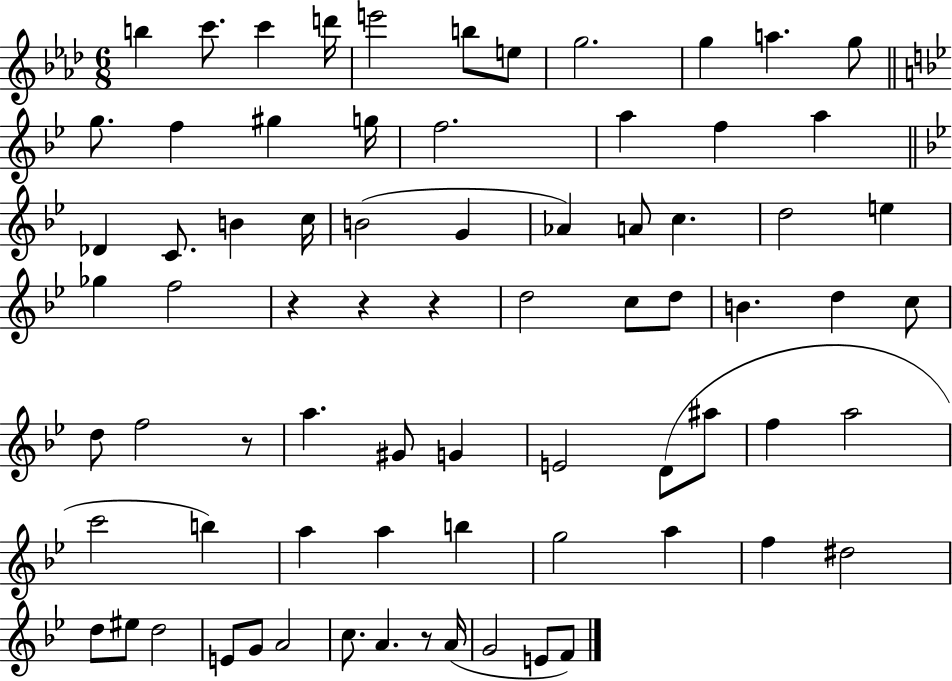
{
  \clef treble
  \numericTimeSignature
  \time 6/8
  \key aes \major
  b''4 c'''8. c'''4 d'''16 | e'''2 b''8 e''8 | g''2. | g''4 a''4. g''8 | \break \bar "||" \break \key bes \major g''8. f''4 gis''4 g''16 | f''2. | a''4 f''4 a''4 | \bar "||" \break \key bes \major des'4 c'8. b'4 c''16 | b'2( g'4 | aes'4) a'8 c''4. | d''2 e''4 | \break ges''4 f''2 | r4 r4 r4 | d''2 c''8 d''8 | b'4. d''4 c''8 | \break d''8 f''2 r8 | a''4. gis'8 g'4 | e'2 d'8( ais''8 | f''4 a''2 | \break c'''2 b''4) | a''4 a''4 b''4 | g''2 a''4 | f''4 dis''2 | \break d''8 eis''8 d''2 | e'8 g'8 a'2 | c''8. a'4. r8 a'16( | g'2 e'8 f'8) | \break \bar "|."
}